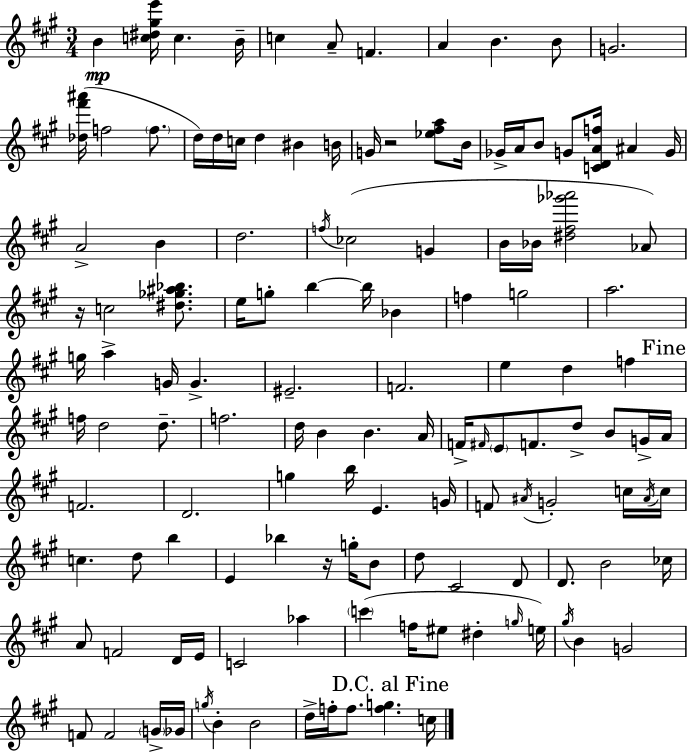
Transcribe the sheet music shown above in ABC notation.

X:1
T:
M:3/4
L:1/8
K:A
!mp!B2 [=c^dge']/2 =c3 !tenuto!B/2 | =c2 !tenuto!A =F3 | A2 B3 B | =G6 |
([_df'^a']/2 =f4 =f3/2 | d/2) d/2 =c/2 d2 ^B2 =B/2 | =G/2 z4 [_efa] B/2 | !accent!_G/2 A/2 B =G [=CDA=f]/2 ^A2 =G/2 |
!accent!A4 B2 | d6 | {/=f/2} (_c4 =G2 | B/2 _B/2 [^df_g'_a']4 _A) |
z/2 =c4 [^d_g^a_b]3/2 | e/2 .=g b2- b/2 _B2 | =f2 =g4 | a6 |
=g/2 !accent!a2 =G/2 !accent!=G3 | !tenuto!^E6 | =F6 | e2 d2 =f2 "^Fine"|
=f/2 d4 !tenuto!d3/2 | =f6 | d/2 B2 B3 A/2 | !accent!=F/2 {^F/2} E =F3/2 !accent!d B !accent!=G/2 A/2 |
=F6 | D6 | =g2 b/2 E3 =G/2 | =F {/^A/2} .=G4 =c/2 {/^A/2} =c/2 |
=c3 d b2 | E2 _b2 z/2 .=g/2 =B | d C4 D | D3/2 B4 _c/2 |
A =F4 D/2 E/2 | =C4 _a2 | (=c'2 =f/2 ^e .^d2 {=g/2} =e/2) | {/g/2} B2 =G4 |
=F =F4 !accent!=G/2 _G/2 | {/=g/2} .B2 B4 | !accent!d/2 .=f/2 =f3/2 [=f=g]3 =c/2 "^D.C. al Fine"|]